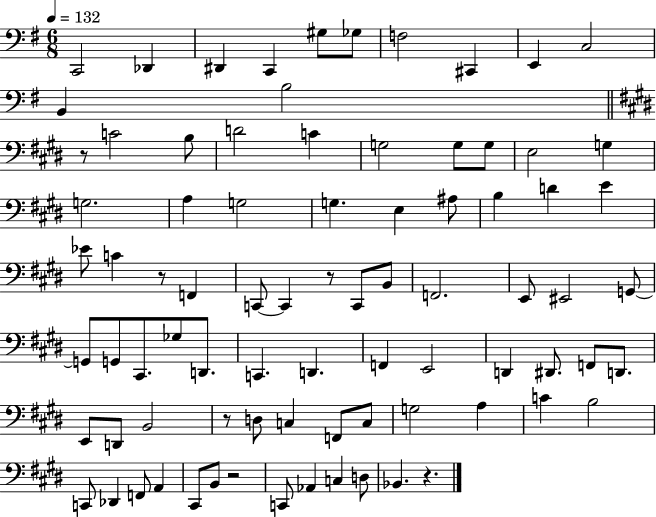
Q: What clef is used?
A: bass